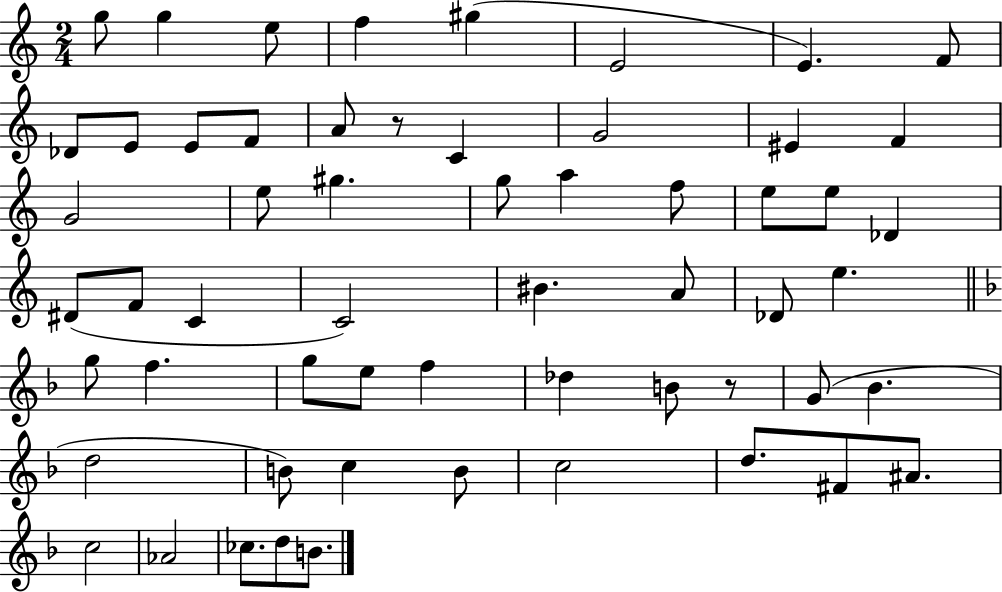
X:1
T:
M:2/4
L:1/8
K:C
g g2 e | f2 (^g2 | E4 | E3) F |
_D E E F | A z C2 | G4 | ^E2 F2 |
G4 | e ^g3 | g a2 f | e e _D2 |
(^D F C2 | C4) | ^B3 A | _D e3 ||
K:Dm
g f3 | g e f2 | _d2 =B z | (G B3 |
d4 | =B) c2 =B | c4 | d3/2 ^F ^A3/2 |
c4 | _A4 | _c3/2 d =B3/2 |]